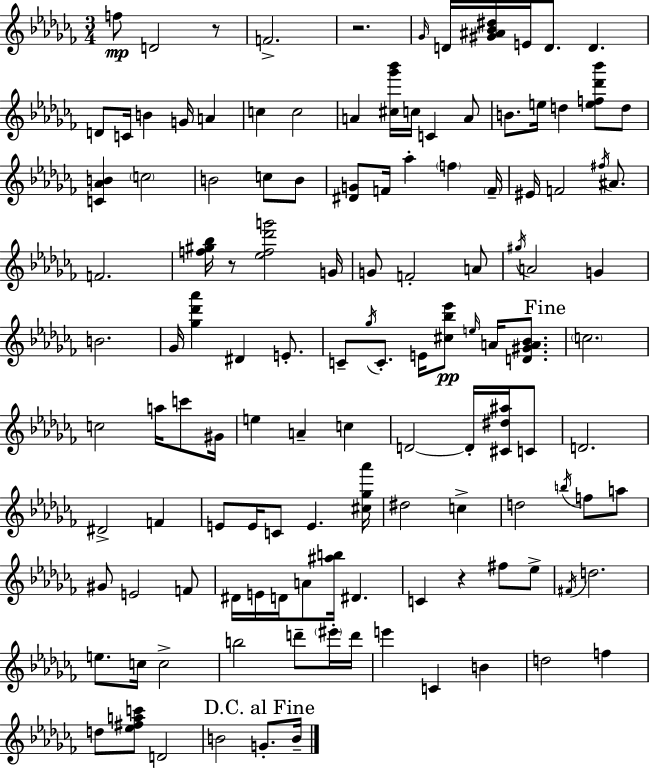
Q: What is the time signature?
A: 3/4